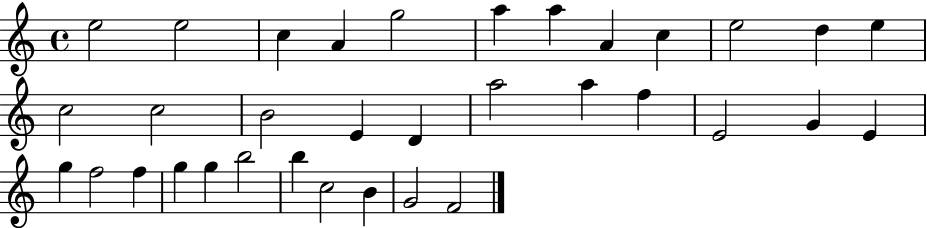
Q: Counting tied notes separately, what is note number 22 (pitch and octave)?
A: G4